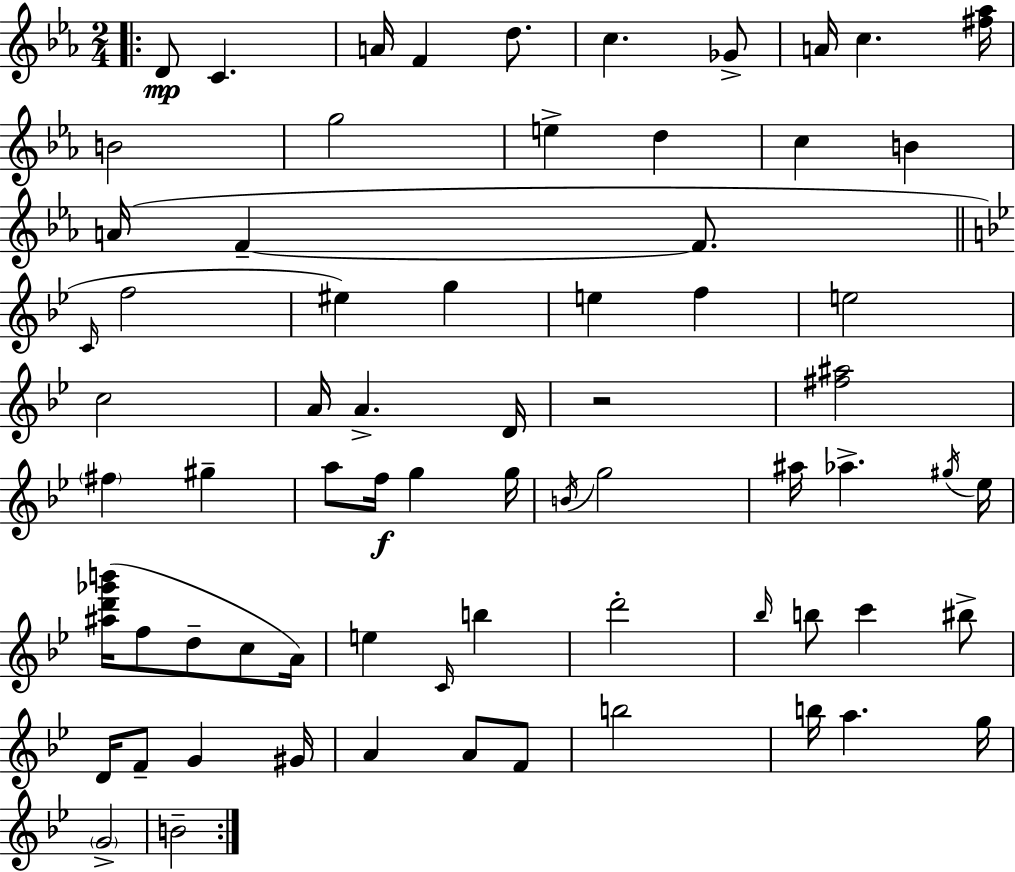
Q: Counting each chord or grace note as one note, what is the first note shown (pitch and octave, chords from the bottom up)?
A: D4